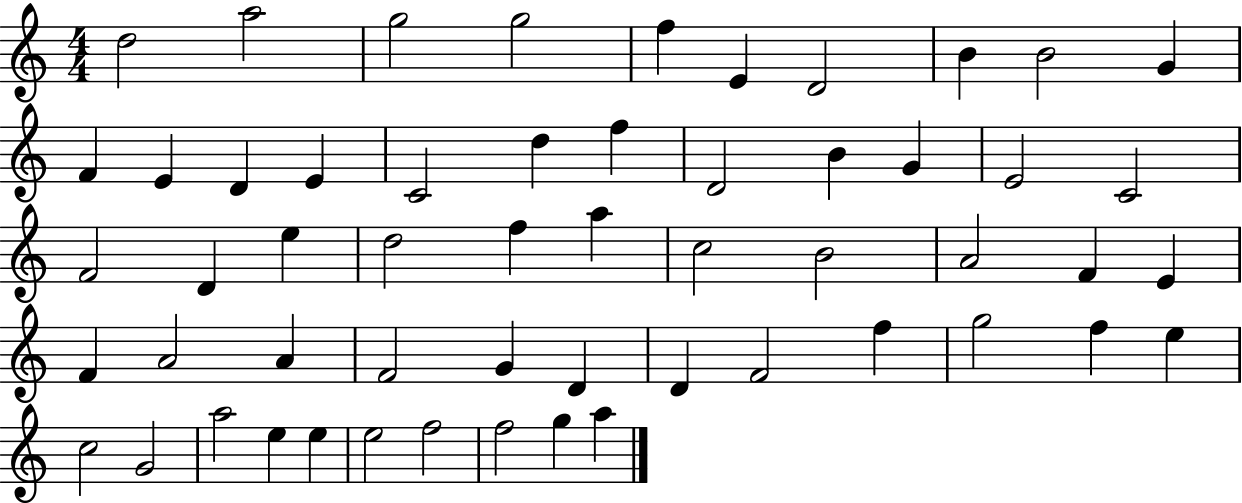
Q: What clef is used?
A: treble